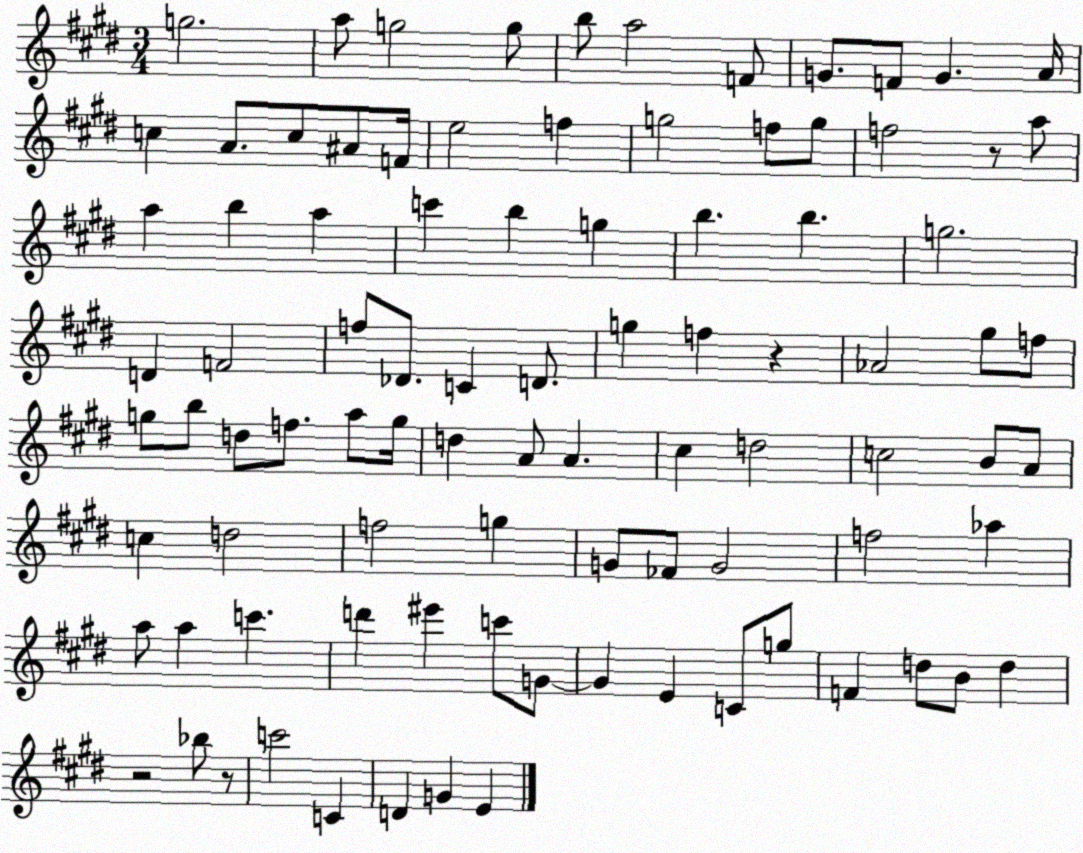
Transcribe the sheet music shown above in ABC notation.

X:1
T:
M:3/4
L:1/8
K:E
=g6 | a =g4 =g | b a4 =F | =G3/2 =F =G3 A/2 |
=c2 A3/2 =c ^A =F/2 | e4 =f2 | =g4 =f =g | =f4 z a |
a2 b2 a2 | =c'2 b2 =g2 | b3 b3 | =g6 |
=D2 =F4 | =f _D3/2 =C2 =D3/2 | =g2 =f2 z2 | _A4 g =f |
=g b =d =f3/2 a =g/2 | =d2 A A3 | c2 =d4 | =c4 B A |
=c2 =d4 | =f4 =g2 | =G _F =G4 | =f4 _a2 |
a a2 =c'3 | =d'2 ^e'2 =c' =G- | =G2 E2 =C =g | =F2 =d B =d2 |
z4 _b z | =c'4 =C2 | =D2 =G2 E2 |]